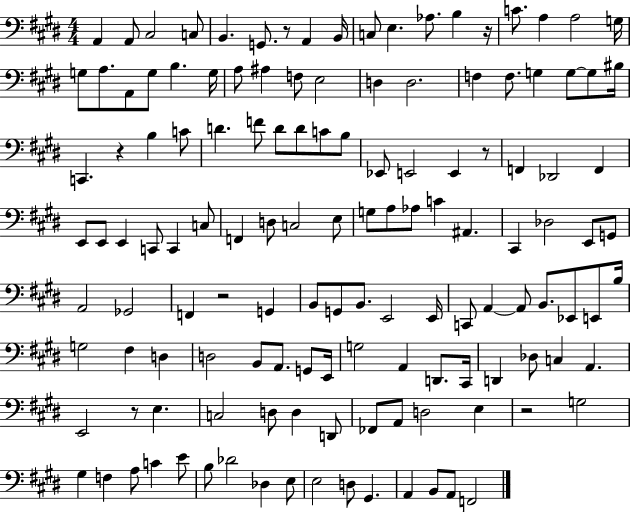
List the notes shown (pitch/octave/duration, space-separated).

A2/q A2/e C#3/h C3/e B2/q. G2/e. R/e A2/q B2/s C3/e E3/q. Ab3/e. B3/q R/s C4/e. A3/q A3/h G3/s G3/e A3/e. A2/e G3/e B3/q. G3/s A3/e A#3/q F3/e E3/h D3/q D3/h. F3/q F3/e. G3/q G3/e G3/e B#3/s C2/q. R/q B3/q C4/e D4/q. F4/e D4/e D4/e C4/e B3/e Eb2/e E2/h E2/q R/e F2/q Db2/h F2/q E2/e E2/e E2/q C2/e C2/q C3/e F2/q D3/e C3/h E3/e G3/e A3/e Ab3/e C4/q A#2/q. C#2/q Db3/h E2/e G2/e A2/h Gb2/h F2/q R/h G2/q B2/e G2/e B2/e. E2/h E2/s C2/e A2/q A2/e B2/e. Eb2/e E2/e B3/s G3/h F#3/q D3/q D3/h B2/e A2/e. G2/e E2/s G3/h A2/q D2/e. C#2/s D2/q Db3/e C3/q A2/q. E2/h R/e E3/q. C3/h D3/e D3/q D2/e Fb2/e A2/e D3/h E3/q R/h G3/h G#3/q F3/q A3/e C4/q E4/e B3/e Db4/h Db3/q E3/e E3/h D3/e G#2/q. A2/q B2/e A2/e F2/h